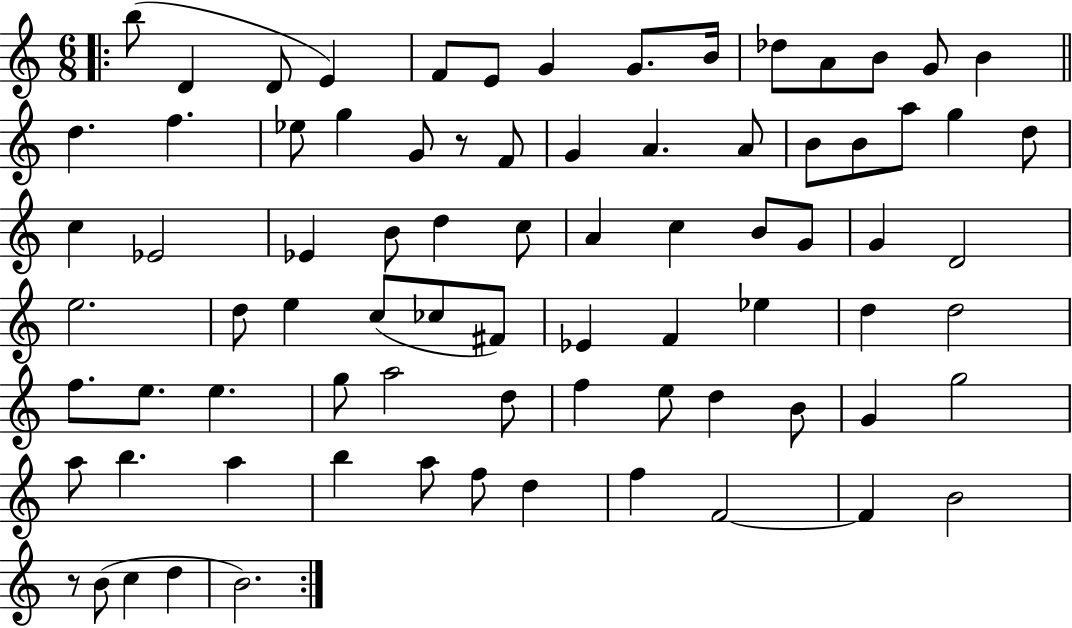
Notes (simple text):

B5/e D4/q D4/e E4/q F4/e E4/e G4/q G4/e. B4/s Db5/e A4/e B4/e G4/e B4/q D5/q. F5/q. Eb5/e G5/q G4/e R/e F4/e G4/q A4/q. A4/e B4/e B4/e A5/e G5/q D5/e C5/q Eb4/h Eb4/q B4/e D5/q C5/e A4/q C5/q B4/e G4/e G4/q D4/h E5/h. D5/e E5/q C5/e Cb5/e F#4/e Eb4/q F4/q Eb5/q D5/q D5/h F5/e. E5/e. E5/q. G5/e A5/h D5/e F5/q E5/e D5/q B4/e G4/q G5/h A5/e B5/q. A5/q B5/q A5/e F5/e D5/q F5/q F4/h F4/q B4/h R/e B4/e C5/q D5/q B4/h.